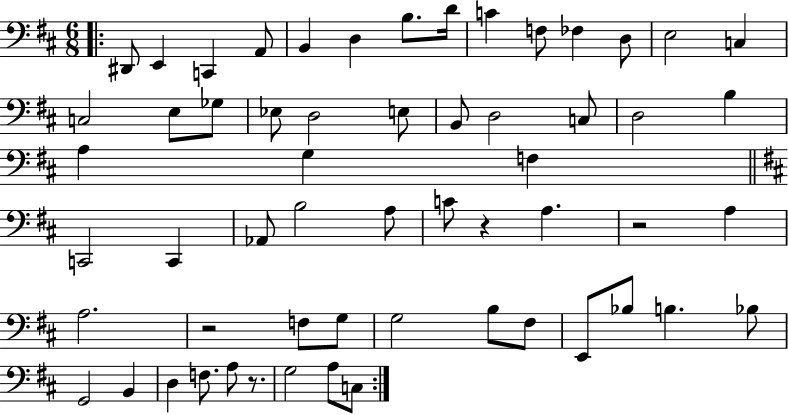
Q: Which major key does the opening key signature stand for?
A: D major